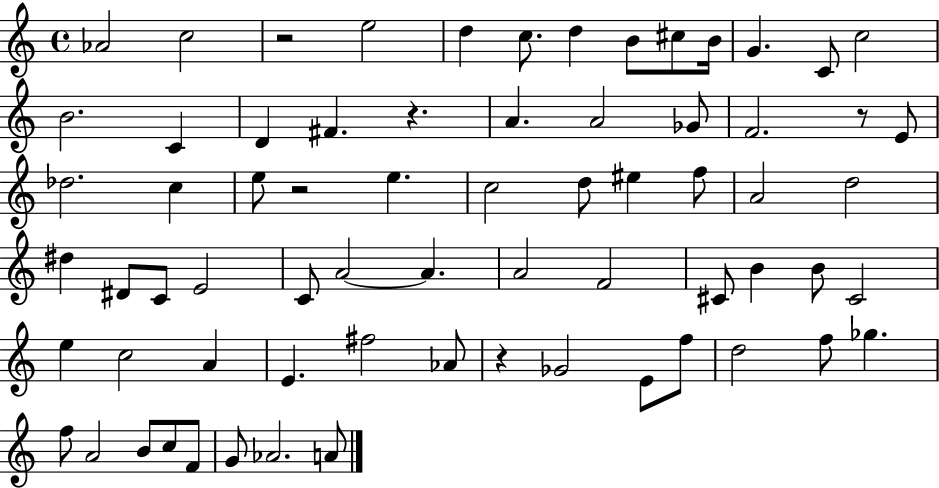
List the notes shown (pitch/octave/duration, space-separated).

Ab4/h C5/h R/h E5/h D5/q C5/e. D5/q B4/e C#5/e B4/s G4/q. C4/e C5/h B4/h. C4/q D4/q F#4/q. R/q. A4/q. A4/h Gb4/e F4/h. R/e E4/e Db5/h. C5/q E5/e R/h E5/q. C5/h D5/e E#5/q F5/e A4/h D5/h D#5/q D#4/e C4/e E4/h C4/e A4/h A4/q. A4/h F4/h C#4/e B4/q B4/e C#4/h E5/q C5/h A4/q E4/q. F#5/h Ab4/e R/q Gb4/h E4/e F5/e D5/h F5/e Gb5/q. F5/e A4/h B4/e C5/e F4/e G4/e Ab4/h. A4/e